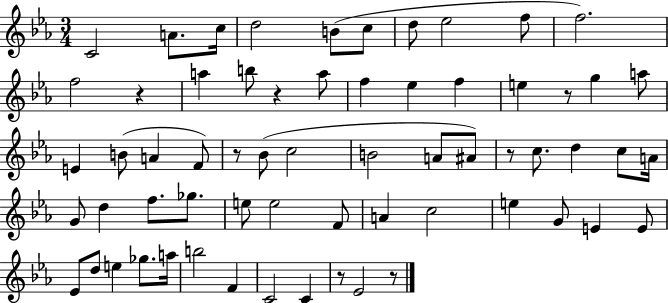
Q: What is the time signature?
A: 3/4